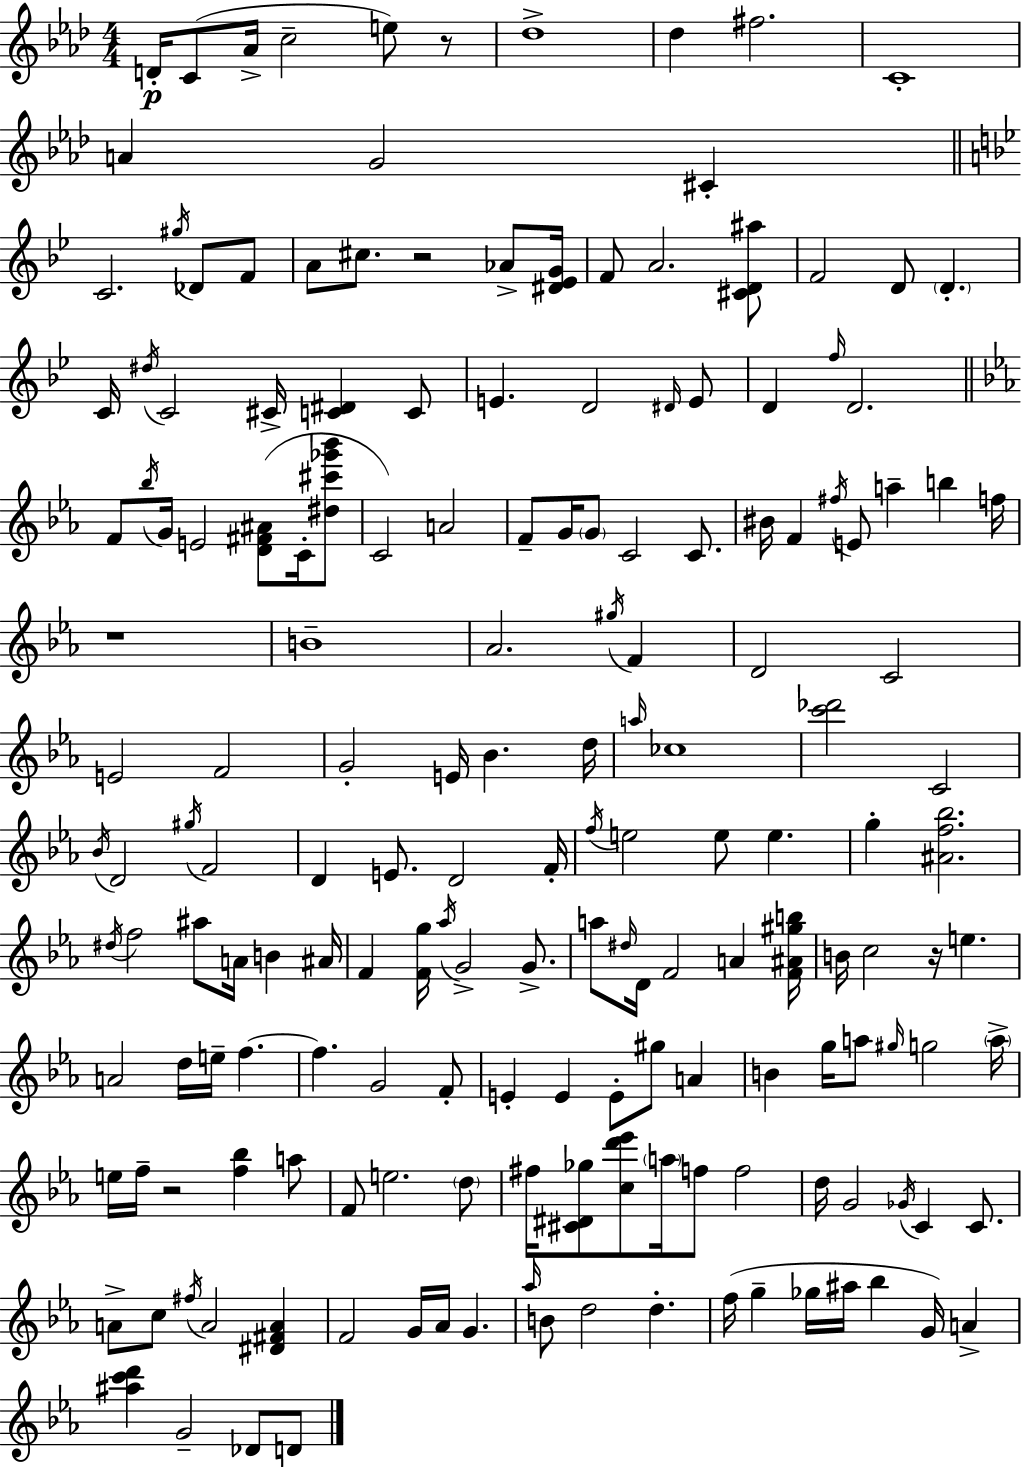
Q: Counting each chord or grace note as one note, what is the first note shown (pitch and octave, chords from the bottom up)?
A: D4